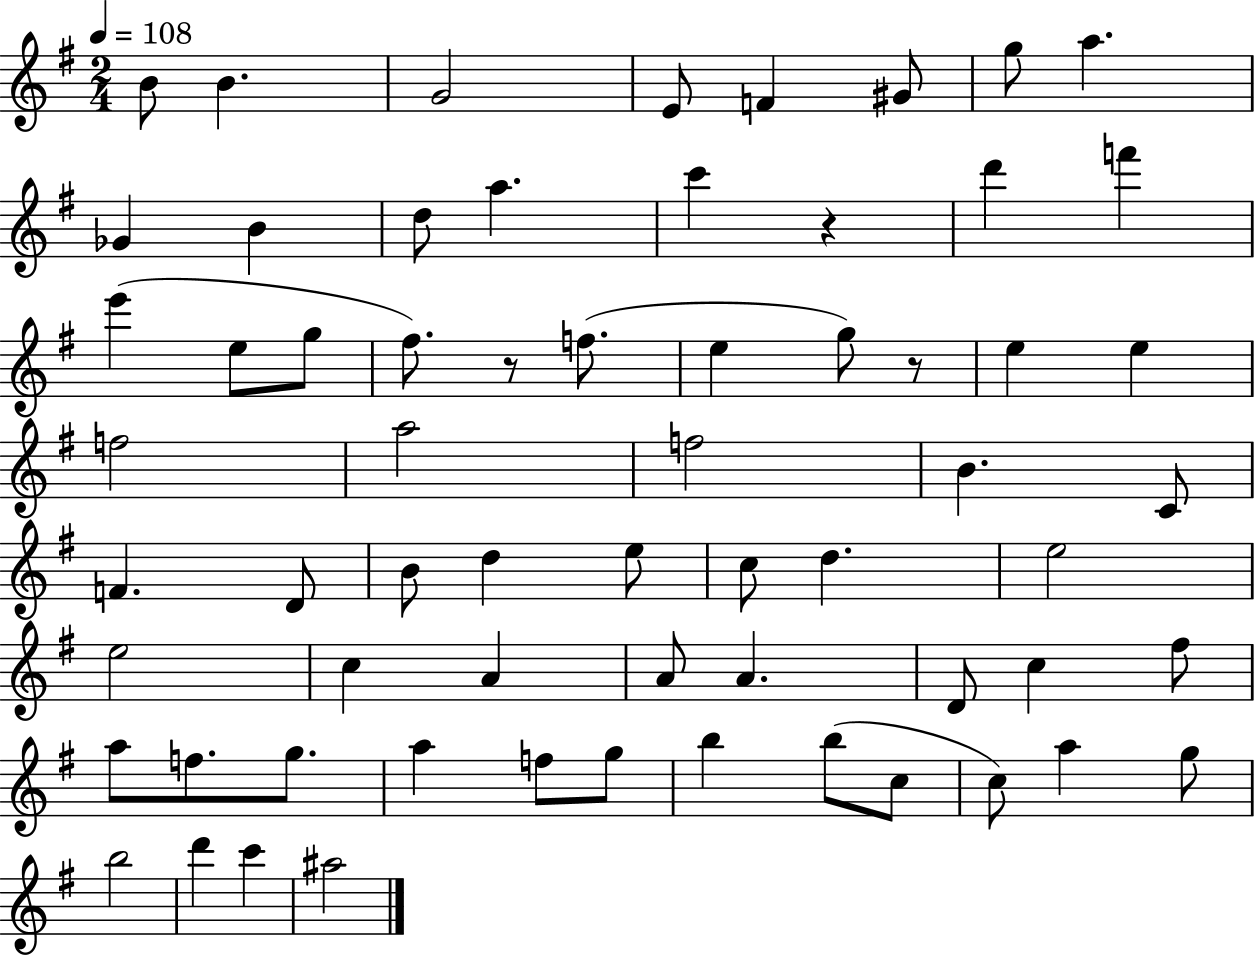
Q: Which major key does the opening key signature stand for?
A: G major